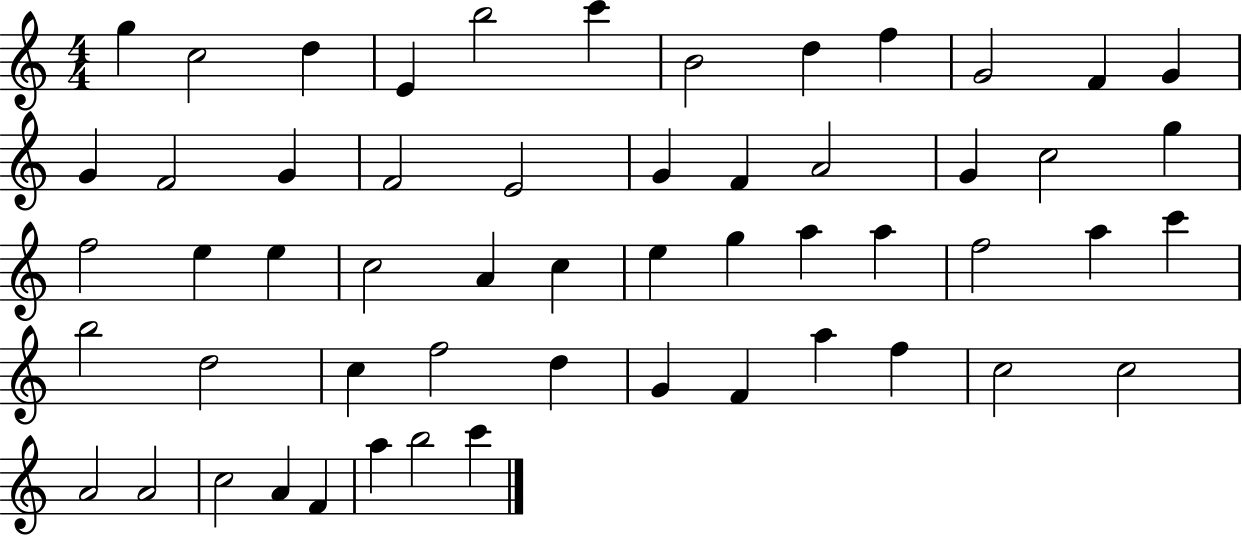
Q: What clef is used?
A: treble